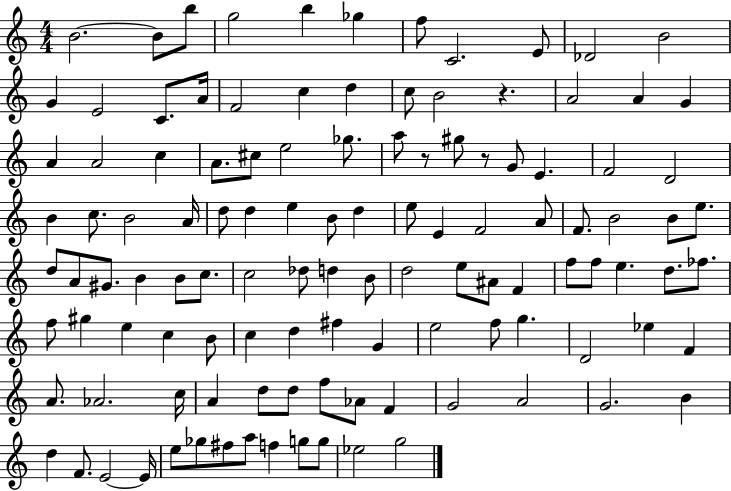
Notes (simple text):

B4/h. B4/e B5/e G5/h B5/q Gb5/q F5/e C4/h. E4/e Db4/h B4/h G4/q E4/h C4/e. A4/s F4/h C5/q D5/q C5/e B4/h R/q. A4/h A4/q G4/q A4/q A4/h C5/q A4/e. C#5/e E5/h Gb5/e. A5/e R/e G#5/e R/e G4/e E4/q. F4/h D4/h B4/q C5/e. B4/h A4/s D5/e D5/q E5/q B4/e D5/q E5/e E4/q F4/h A4/e F4/e. B4/h B4/e E5/e. D5/e A4/e G#4/e. B4/q B4/e C5/e. C5/h Db5/e D5/q B4/e D5/h E5/e A#4/e F4/q F5/e F5/e E5/q. D5/e. Fb5/e. F5/e G#5/q E5/q C5/q B4/e C5/q D5/q F#5/q G4/q E5/h F5/e G5/q. D4/h Eb5/q F4/q A4/e. Ab4/h. C5/s A4/q D5/e D5/e F5/e Ab4/e F4/q G4/h A4/h G4/h. B4/q D5/q F4/e. E4/h E4/s E5/e Gb5/e F#5/e A5/e F5/q G5/e G5/e Eb5/h G5/h